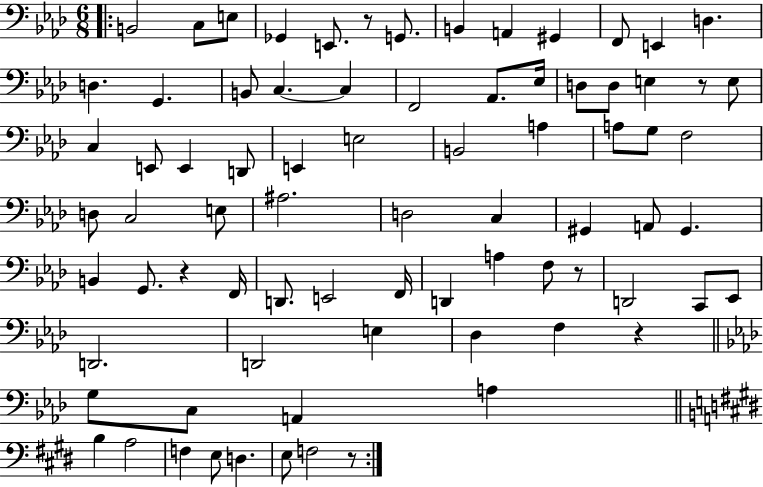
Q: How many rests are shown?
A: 6